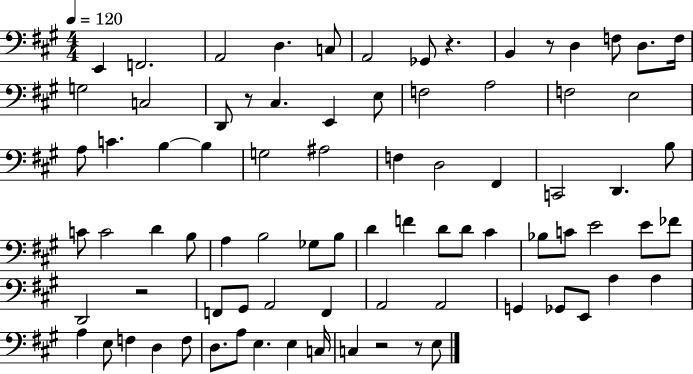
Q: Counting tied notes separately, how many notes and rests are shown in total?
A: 82